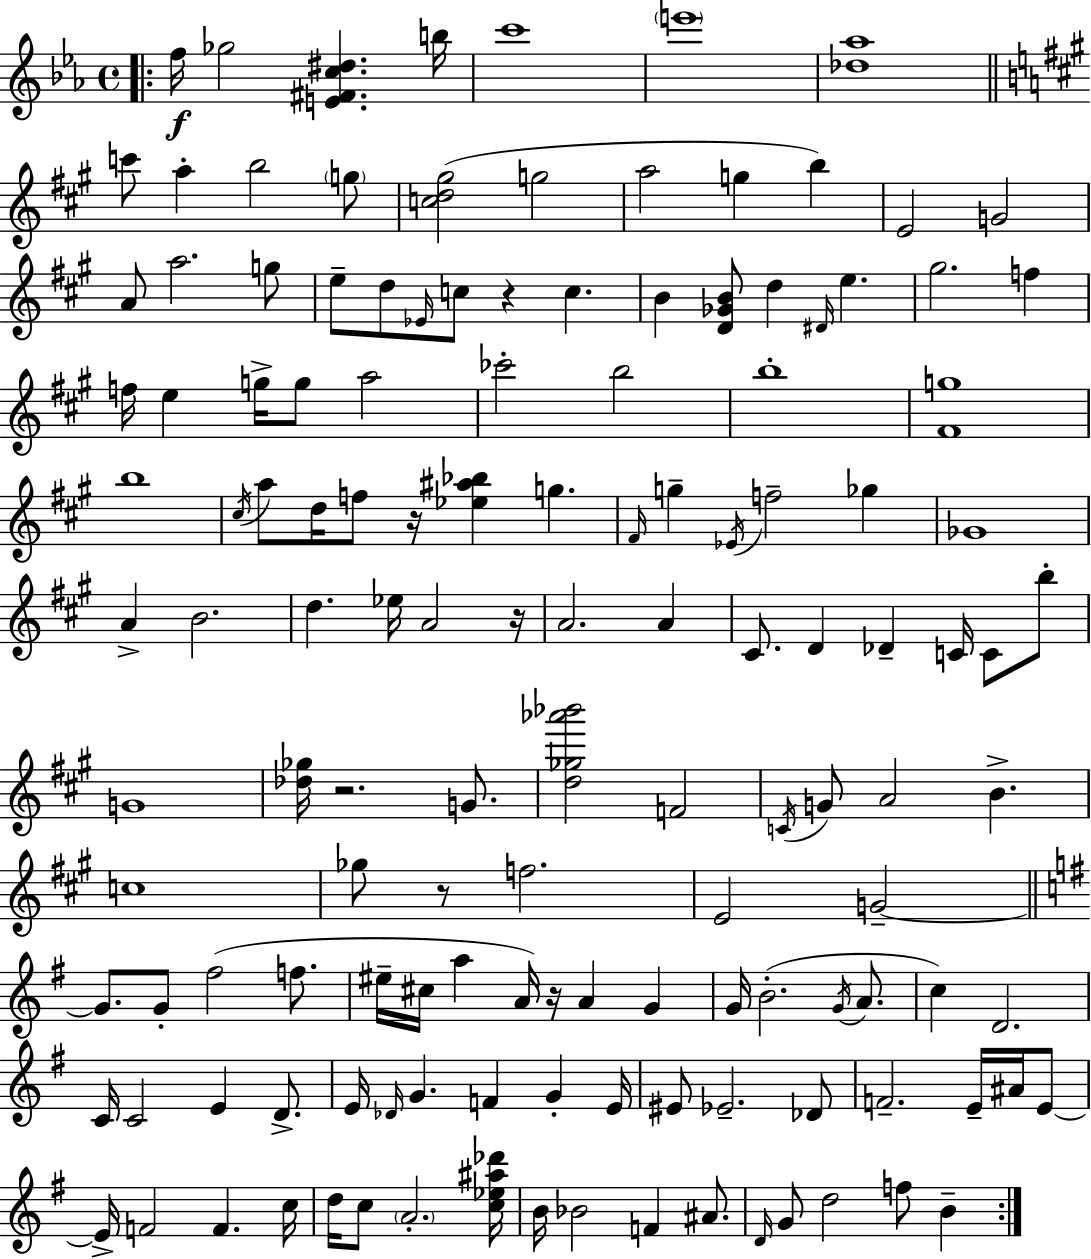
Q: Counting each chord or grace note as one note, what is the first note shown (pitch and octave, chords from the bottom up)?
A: F5